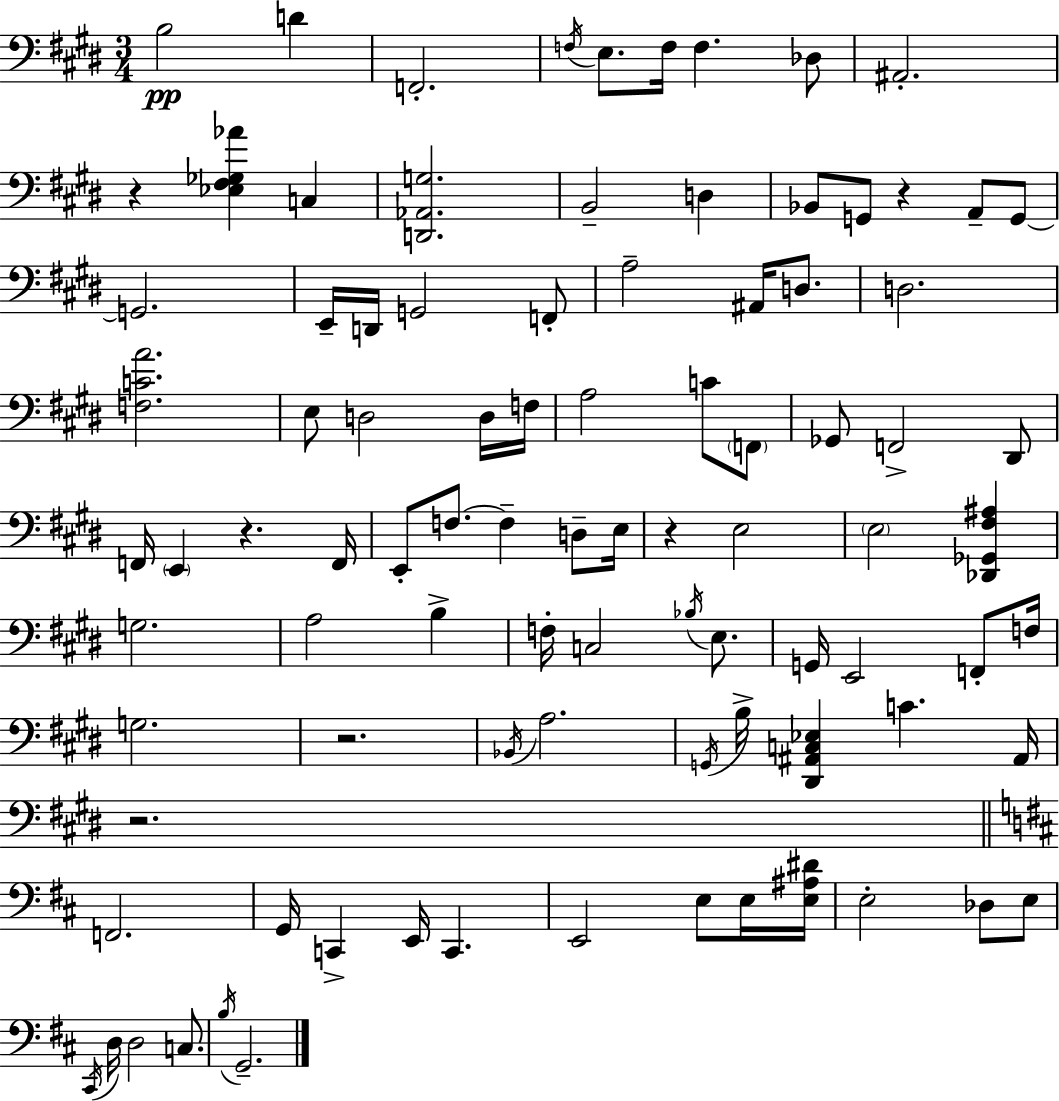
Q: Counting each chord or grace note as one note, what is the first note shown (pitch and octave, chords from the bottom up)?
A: B3